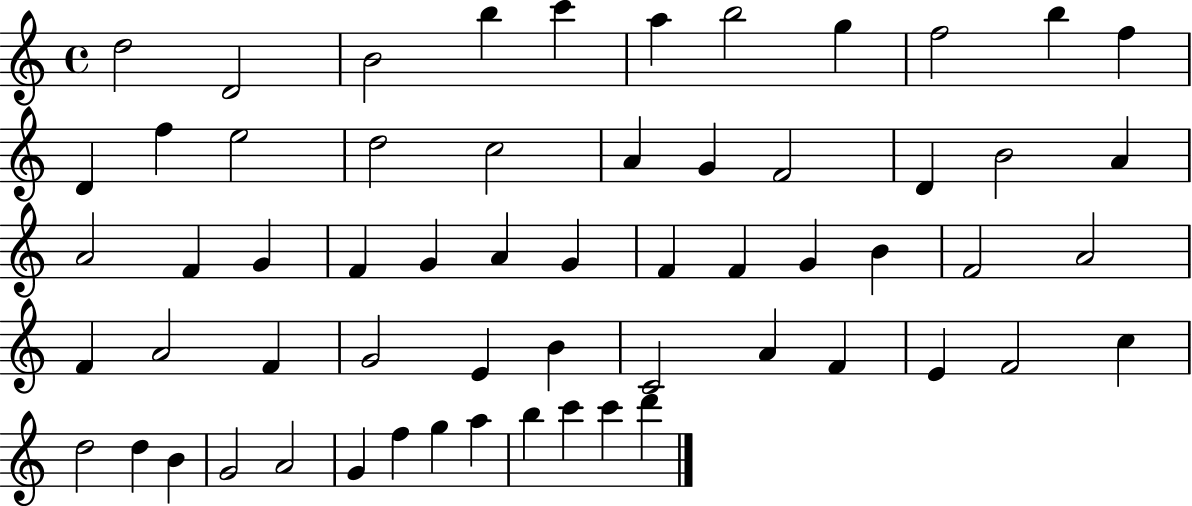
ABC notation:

X:1
T:
M:C
L:1/8
K:C
d4 D4 | B4 b2 c'2 | a2 b4 g2 | f4 b2 f2 |
D2 f2 e4 | d4 c4 | A2 G2 F4 | D2 B4 A2 |
A4 F2 G2 | F2 G2 A2 G2 | F2 F2 G2 B2 | F4 A4 |
F2 A4 F2 | G4 E2 B2 | C4 A2 F2 | E2 F4 c2 |
d4 d2 B2 | G4 A4 | G2 f2 g2 a2 | b2 c'2 c'2 d'2 |]